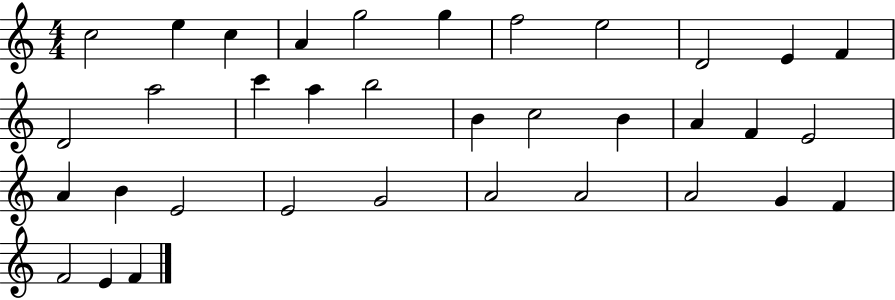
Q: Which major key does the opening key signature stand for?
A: C major